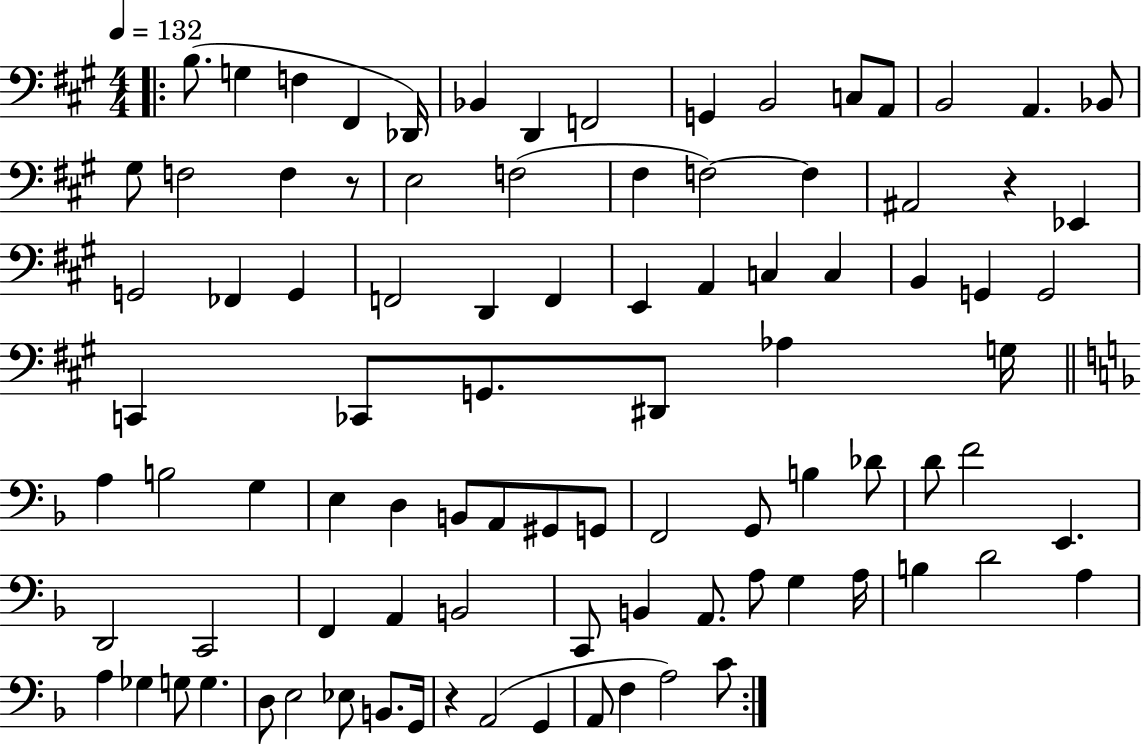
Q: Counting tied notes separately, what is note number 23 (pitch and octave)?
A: F3